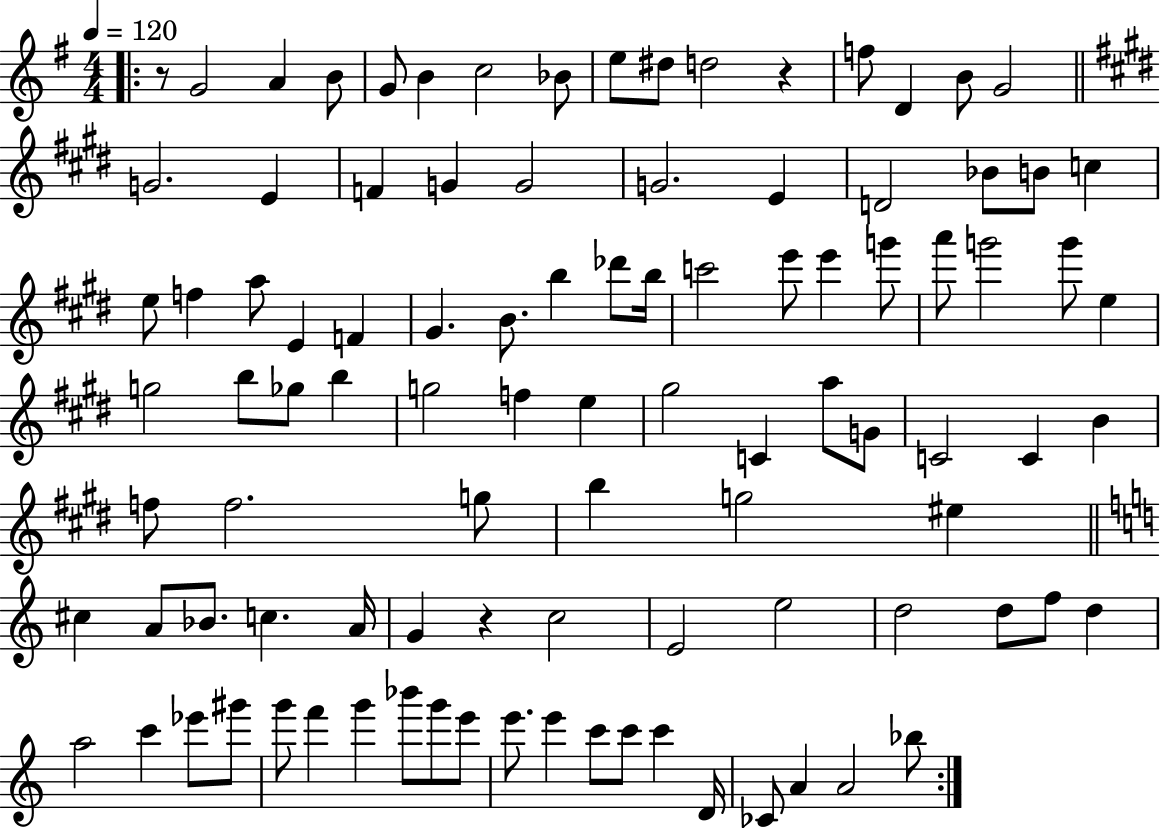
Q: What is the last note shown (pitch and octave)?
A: Bb5